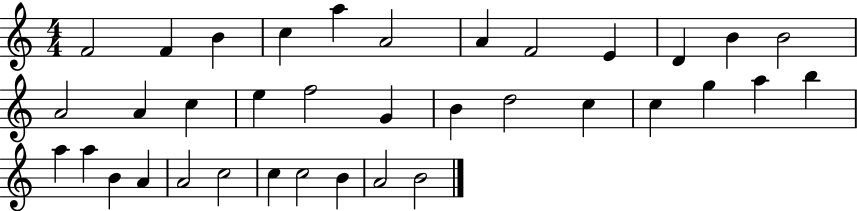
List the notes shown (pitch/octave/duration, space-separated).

F4/h F4/q B4/q C5/q A5/q A4/h A4/q F4/h E4/q D4/q B4/q B4/h A4/h A4/q C5/q E5/q F5/h G4/q B4/q D5/h C5/q C5/q G5/q A5/q B5/q A5/q A5/q B4/q A4/q A4/h C5/h C5/q C5/h B4/q A4/h B4/h